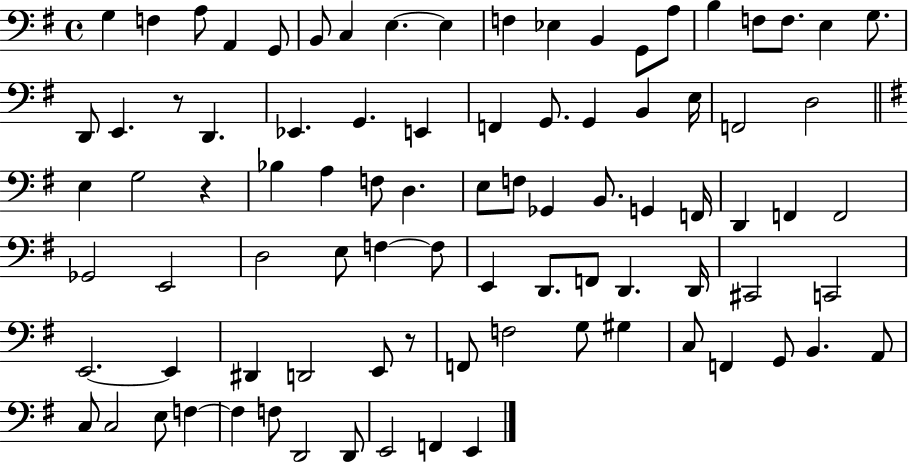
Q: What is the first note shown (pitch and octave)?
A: G3